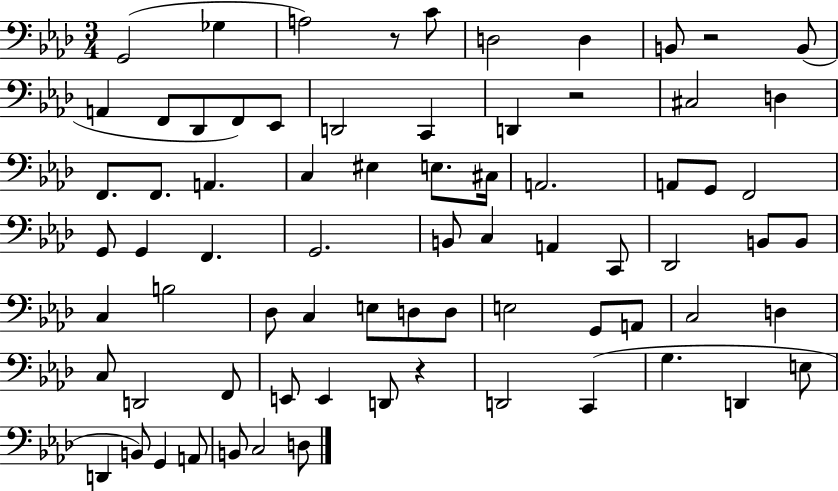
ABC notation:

X:1
T:
M:3/4
L:1/8
K:Ab clef=bass
(G,,4 _G,2 | =A,4) z C | =D,4 =D,2 | =B,, z4 (=B,, |
=A,,2 F,, D,, F,,) E,, | =D,,4 C,,2 | =D,,2 z4 | ^C,4 =D,2 |
F,,3/2 F,,3/2 =A,,3 | C,2 ^E,2 =E,3/2 ^C,/2 | =A,,6 | =A,, G,, F,,4 |
G,, G,,2 F,,3 | G,,6 | =B,, C,2 =A,,2 C,, | D,,4 =B,, =B,, |
C,2 =B,4 | D, C,2 =E, =D, =D, | =E,4 G,, =A,, | C,4 =D,2 |
C, =D,,4 F,, | =E,, =E,,2 =D,, z2 | =D,,4 (C,,2 | G,3 =D,,2 =E, |
=D,,2 =B,,) G,,2 =A,, | =B,, C,4 =D, |]